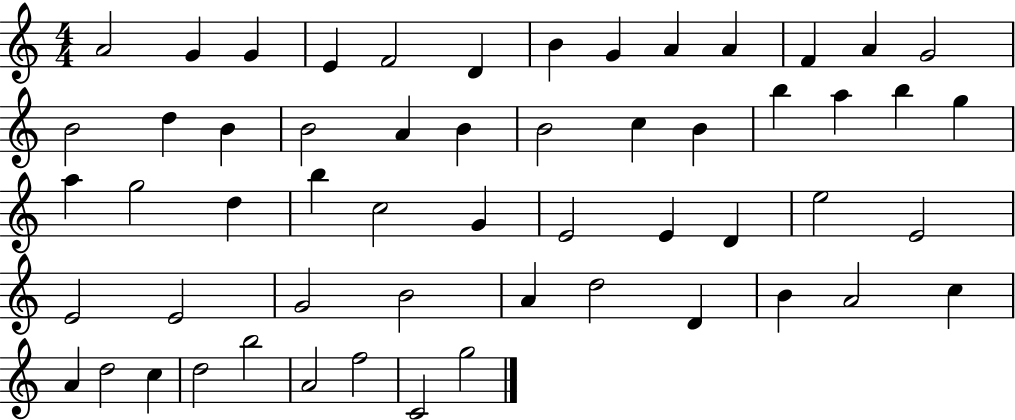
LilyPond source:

{
  \clef treble
  \numericTimeSignature
  \time 4/4
  \key c \major
  a'2 g'4 g'4 | e'4 f'2 d'4 | b'4 g'4 a'4 a'4 | f'4 a'4 g'2 | \break b'2 d''4 b'4 | b'2 a'4 b'4 | b'2 c''4 b'4 | b''4 a''4 b''4 g''4 | \break a''4 g''2 d''4 | b''4 c''2 g'4 | e'2 e'4 d'4 | e''2 e'2 | \break e'2 e'2 | g'2 b'2 | a'4 d''2 d'4 | b'4 a'2 c''4 | \break a'4 d''2 c''4 | d''2 b''2 | a'2 f''2 | c'2 g''2 | \break \bar "|."
}